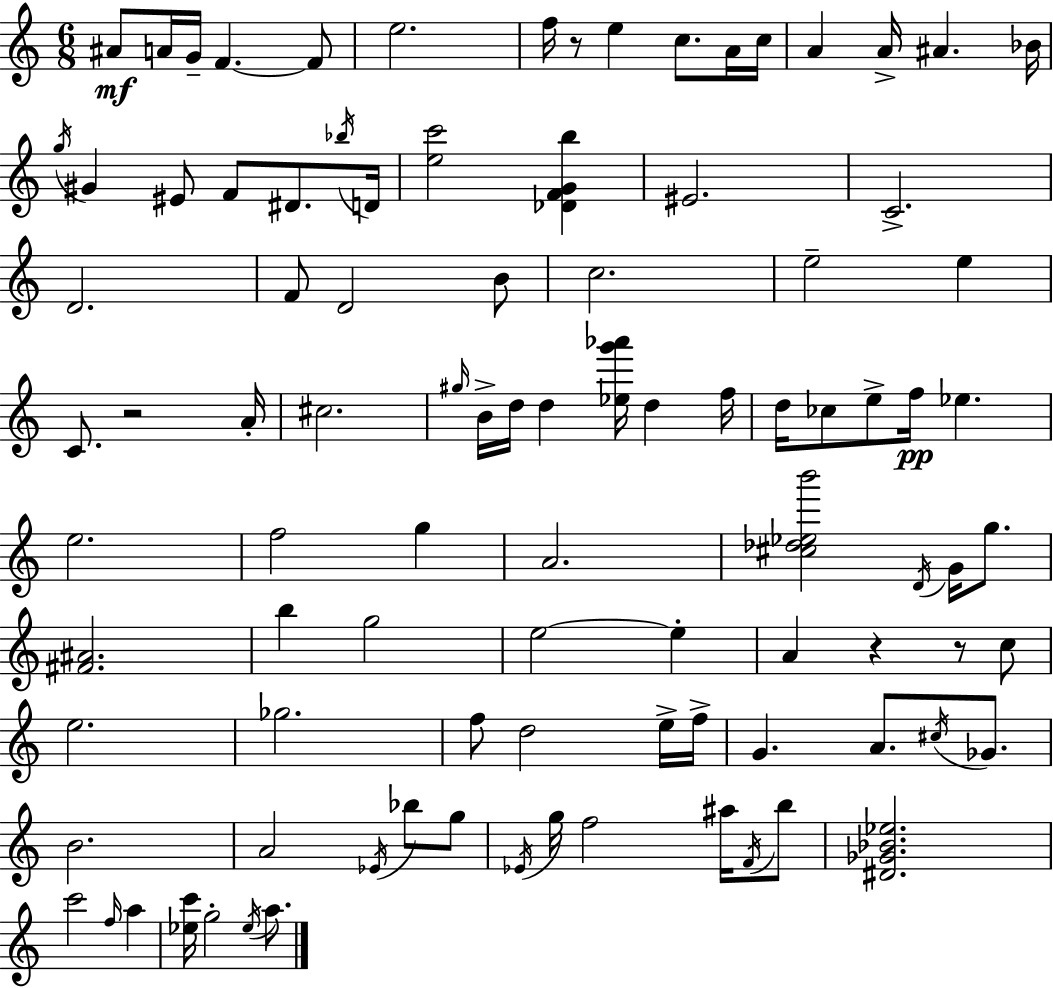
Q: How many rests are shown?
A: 4